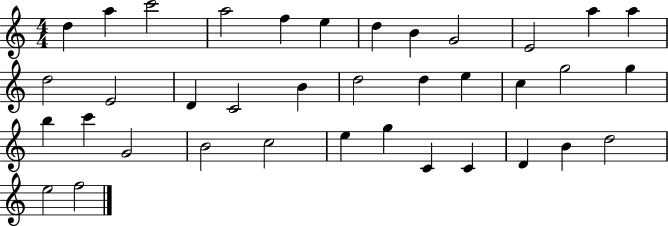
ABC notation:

X:1
T:
M:4/4
L:1/8
K:C
d2 a2 c'4 | a4 f2 e2 | d2 B2 G4 | E4 a2 a2 |
d4 E4 | D2 C4 B2 | d4 d2 e2 | c2 g4 g2 |
b2 c'2 G4 | B4 c4 | e2 g2 C2 C2 | D2 B2 d4 |
e4 f4 |]